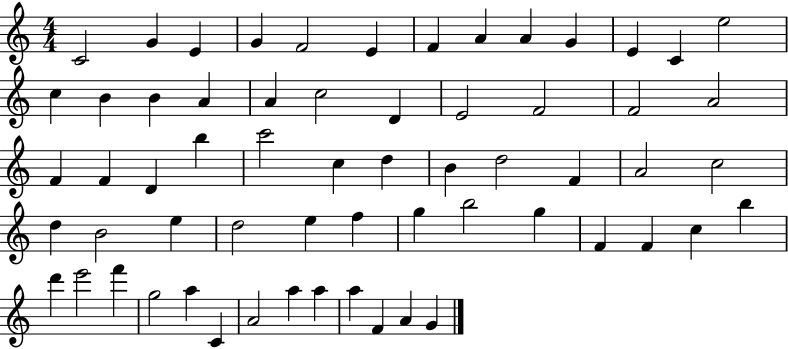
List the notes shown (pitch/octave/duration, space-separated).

C4/h G4/q E4/q G4/q F4/h E4/q F4/q A4/q A4/q G4/q E4/q C4/q E5/h C5/q B4/q B4/q A4/q A4/q C5/h D4/q E4/h F4/h F4/h A4/h F4/q F4/q D4/q B5/q C6/h C5/q D5/q B4/q D5/h F4/q A4/h C5/h D5/q B4/h E5/q D5/h E5/q F5/q G5/q B5/h G5/q F4/q F4/q C5/q B5/q D6/q E6/h F6/q G5/h A5/q C4/q A4/h A5/q A5/q A5/q F4/q A4/q G4/q